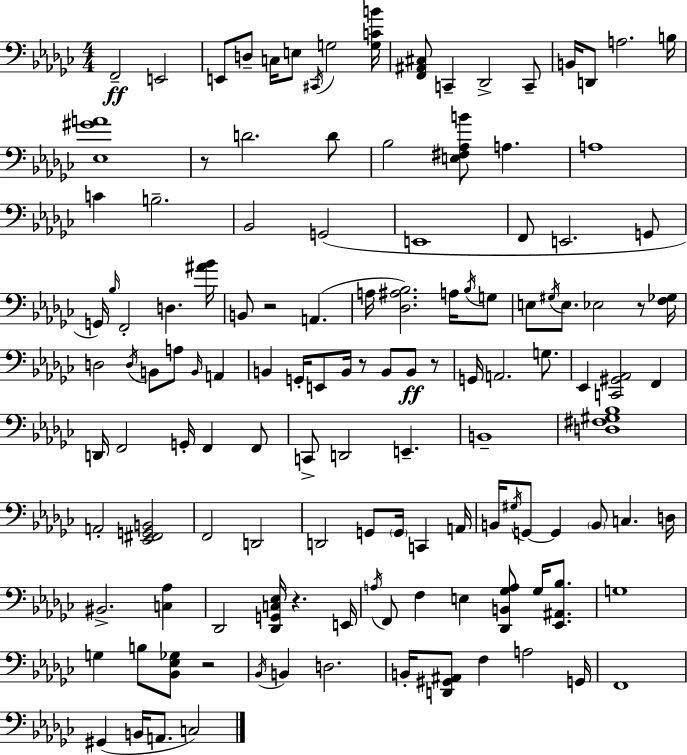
F2/h E2/h E2/e D3/e C3/s E3/e {C#2/s} G3/h [G3,C4,B4]/s [F2,A#2,C#3]/e C2/q Db2/h C2/e B2/s D2/e A3/h. B3/s [Eb3,G#4,A4]/w R/e D4/h. D4/e Bb3/h [E3,F#3,Ab3,B4]/e A3/q. A3/w C4/q B3/h. Bb2/h G2/h E2/w F2/e E2/h. G2/e G2/s {Bb3/s} F2/h D3/q. [A#4,Bb4]/s B2/e R/h A2/q. A3/s [Db3,A#3,Bb3]/h. A3/s {Bb3/s} G3/e E3/e {G#3/s} E3/e. Eb3/h R/e [F3,Gb3]/s D3/h {D3/s} B2/e A3/e {B2/s} A2/q B2/q G2/s E2/e B2/s R/e B2/e B2/e R/e G2/s A2/h. G3/e. Eb2/q [C2,G#2,Ab2]/h F2/q D2/s F2/h G2/s F2/q F2/e C2/e D2/h E2/q. B2/w [D3,F#3,G#3,Bb3]/w A2/h [Eb2,F#2,G2,B2]/h F2/h D2/h D2/h G2/e G2/s C2/q A2/s B2/s {G#3/s} G2/e G2/q B2/e C3/q. D3/s B#2/h. [C3,Ab3]/q Db2/h [Db2,G2,C3,Eb3]/s R/q. E2/s {A3/s} F2/e F3/q E3/q [Db2,B2,Gb3,A3]/e Gb3/s [Eb2,A#2,Bb3]/e. G3/w G3/q B3/e [Bb2,Eb3,Gb3]/e R/h {Bb2/s} B2/q D3/h. B2/s [D2,G#2,A#2]/e F3/q A3/h G2/s F2/w G#2/q B2/s A2/e. C3/h